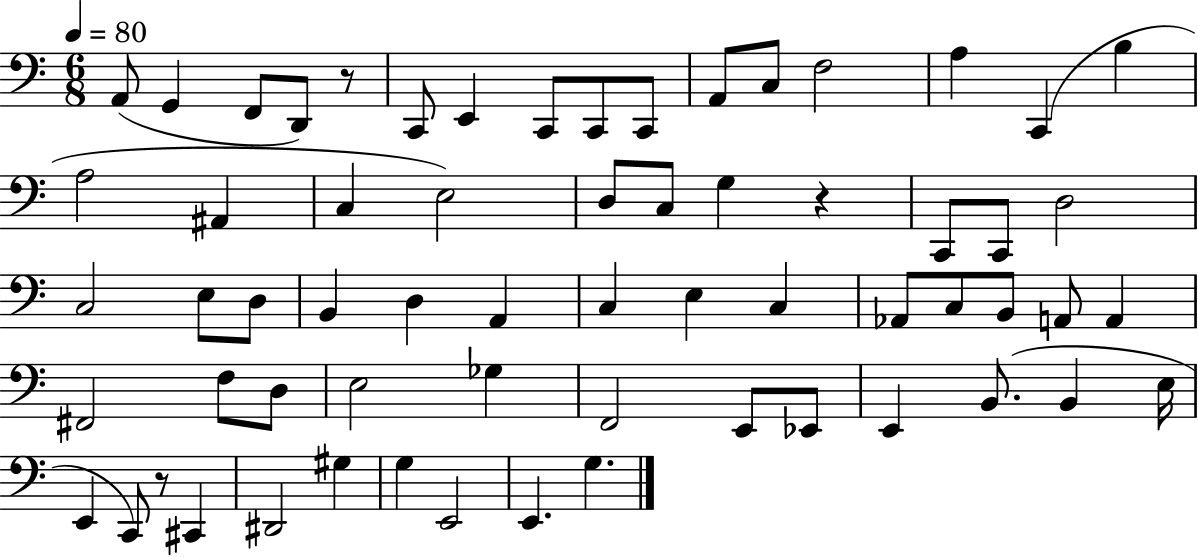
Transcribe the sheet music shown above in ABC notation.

X:1
T:
M:6/8
L:1/8
Q:1/4=80
K:C clef=bass
(A,, G,,2 F,, D,,) z | C,, E,,2 C,, C,, C,, | A,, C, F,4 | A,2 (C,,2 B,2 |
A,4 ^A,,2 | C,2 E,4) | D, C, G,2 z2 | C,, C,, D,4 |
C,4 E, D, | B,,2 D,2 A,,2 | C,2 E,2 C,2 | _A,, C, B,, =A,, =A,,2 |
^F,,4 =F, D, | E,4 _G,2 | F,,4 E,, _E,, | E,,2 (B,,3/2 B,,2 E,/2 |
E,,2 C,,) z ^C,,2 | ^D,,4 ^G,2 | G,2 E,,4 | E,,3 G,3 |]